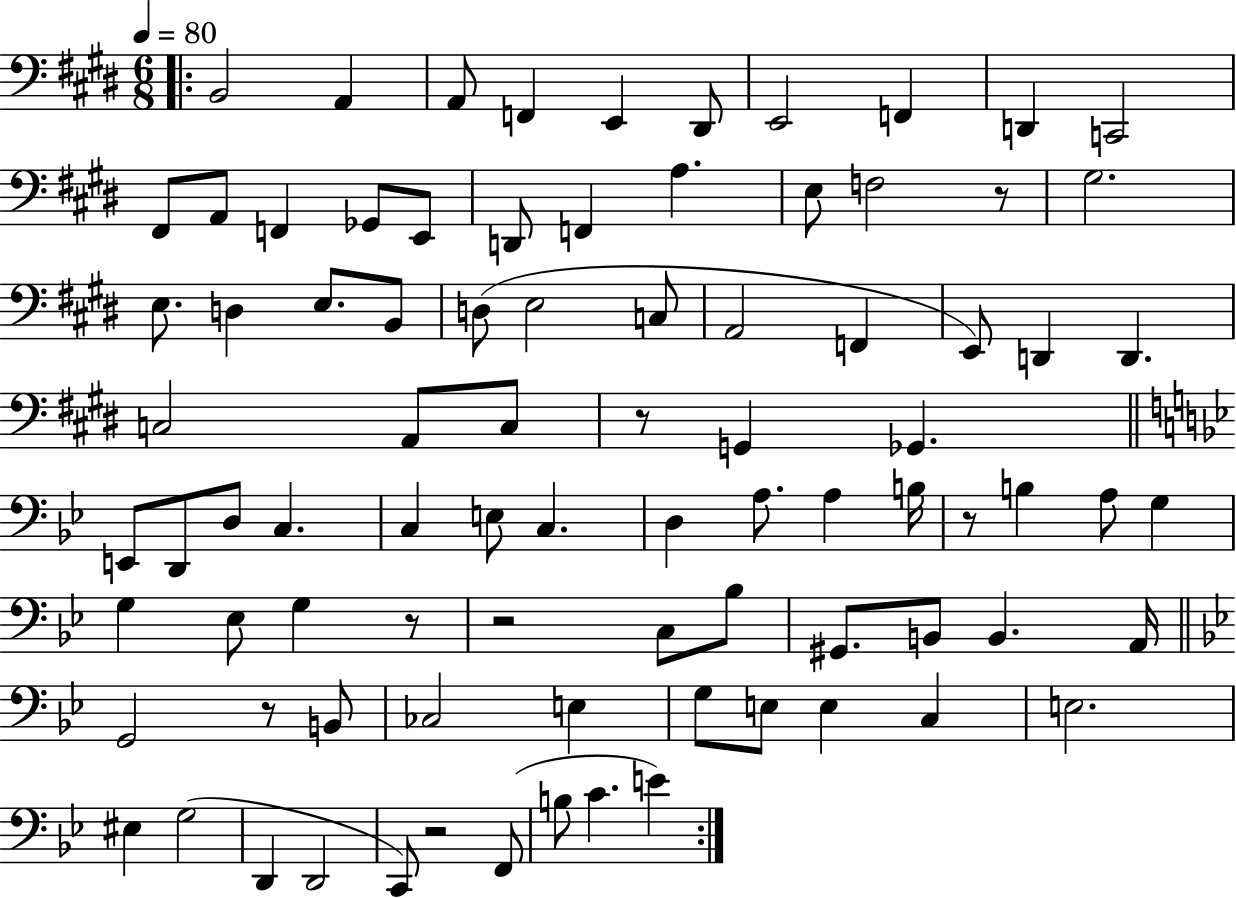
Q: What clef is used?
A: bass